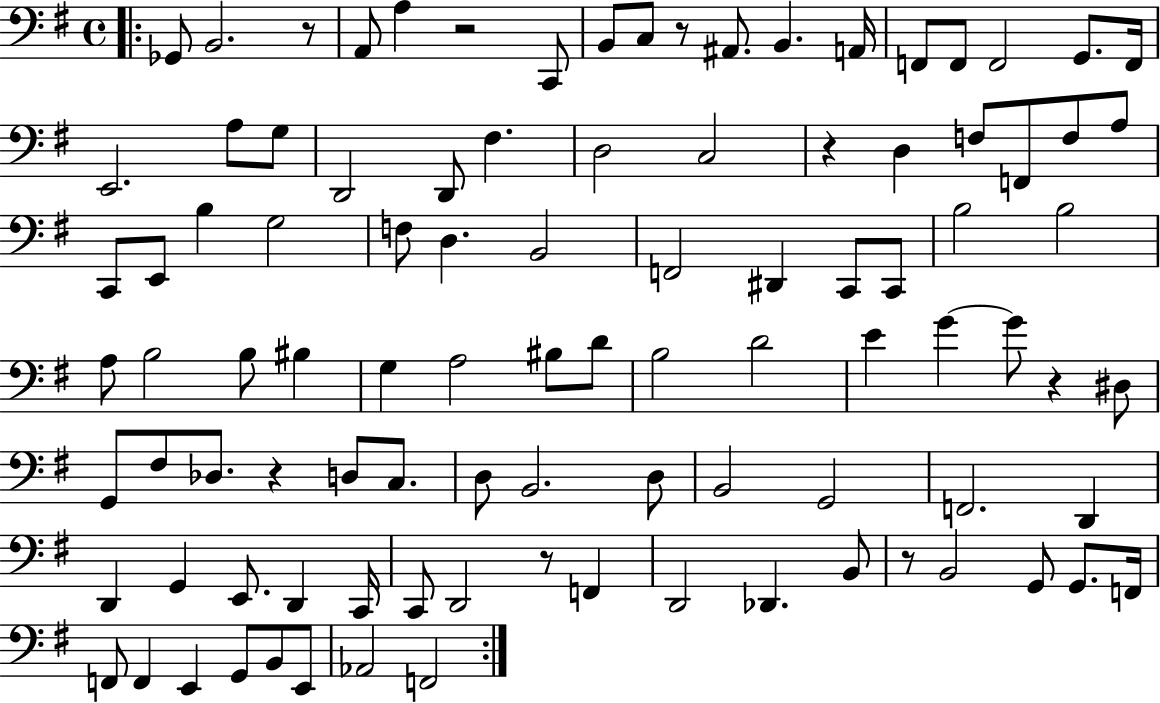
{
  \clef bass
  \time 4/4
  \defaultTimeSignature
  \key g \major
  \repeat volta 2 { \bar ".|:" ges,8 b,2. r8 | a,8 a4 r2 c,8 | b,8 c8 r8 ais,8. b,4. a,16 | f,8 f,8 f,2 g,8. f,16 | \break e,2. a8 g8 | d,2 d,8 fis4. | d2 c2 | r4 d4 f8 f,8 f8 a8 | \break c,8 e,8 b4 g2 | f8 d4. b,2 | f,2 dis,4 c,8 c,8 | b2 b2 | \break a8 b2 b8 bis4 | g4 a2 bis8 d'8 | b2 d'2 | e'4 g'4~ g'8 r4 dis8 | \break g,8 fis8 des8. r4 d8 c8. | d8 b,2. d8 | b,2 g,2 | f,2. d,4 | \break d,4 g,4 e,8. d,4 c,16 | c,8 d,2 r8 f,4 | d,2 des,4. b,8 | r8 b,2 g,8 g,8. f,16 | \break f,8 f,4 e,4 g,8 b,8 e,8 | aes,2 f,2 | }
}